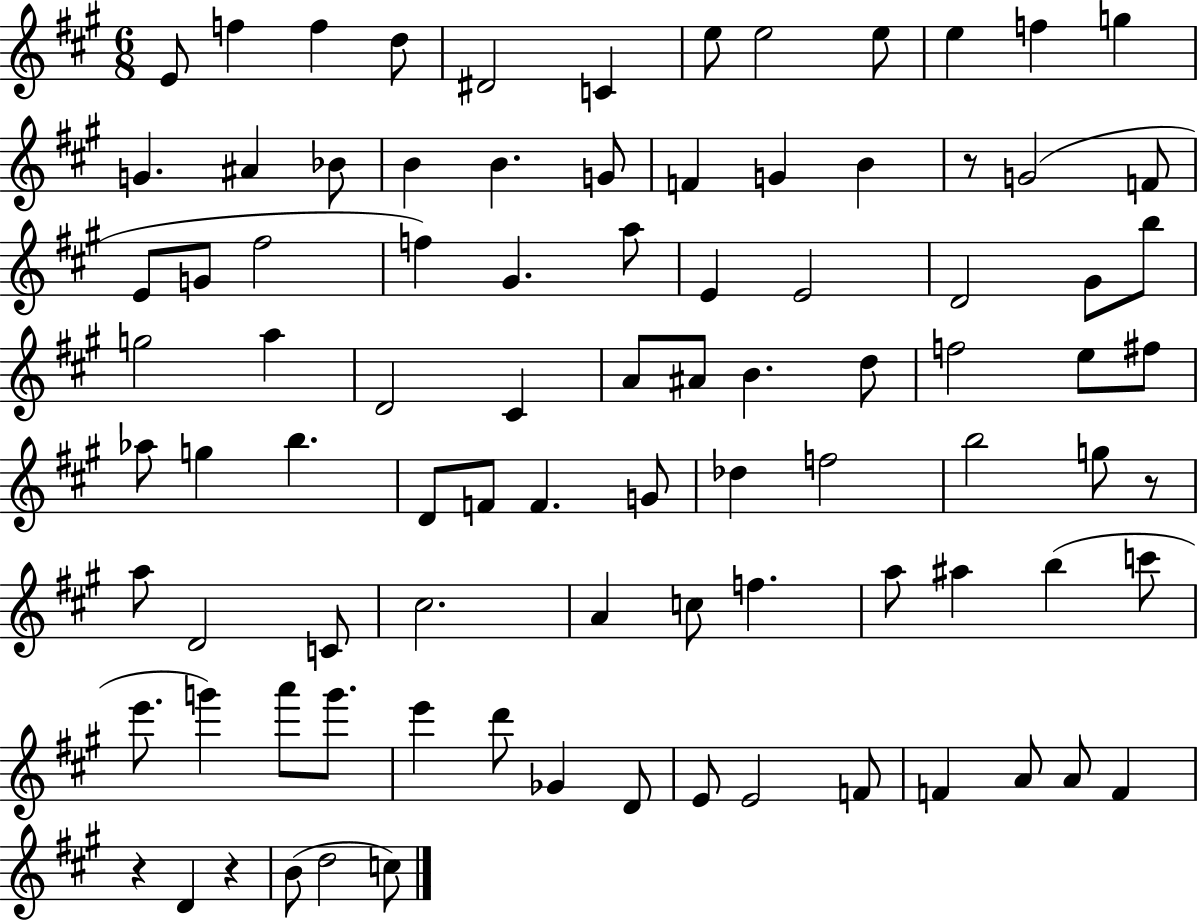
X:1
T:
M:6/8
L:1/8
K:A
E =f2 =f2 d | ^D4 =C2 | e e4 e | e2 =f2 =g2 |
=G3 ^A2 _B | B2 B3 =G | =F2 =G2 B2 | z (=G4 =F |
E =G f4 | =f2) G3 a | E2 E4 | D4 G b |
=g4 a2 | D4 C2 | A ^A B3 d | =f4 e ^f |
_a =g2 b3 | D =F =F3 =G | _d2 =f4 | b4 =g z |
a D4 =C | c6 | A2 =c =f3 | a ^a2 (b2 =c' |
e'3/2 =g'2) a' =g'3/2 | e'2 d' _G2 D | E E4 =F | =F2 A A =F2 |
z2 D2 z2 | (B d4 =c) |]